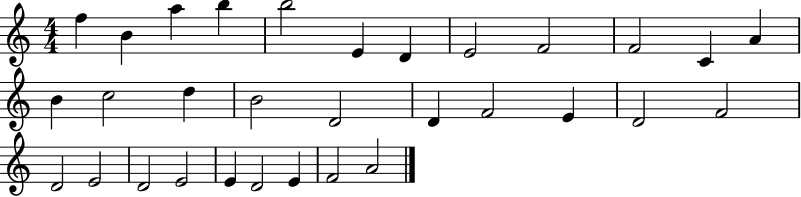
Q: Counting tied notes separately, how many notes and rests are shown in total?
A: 31